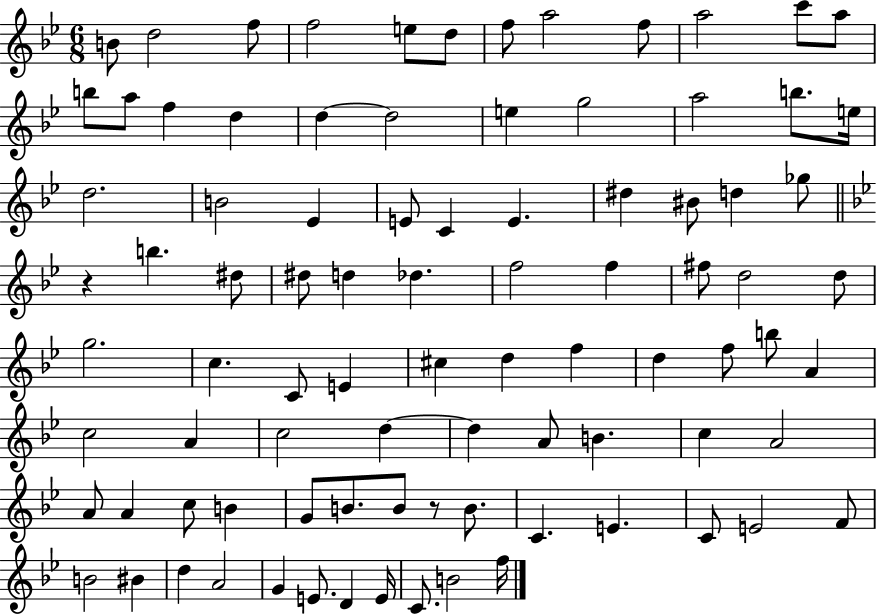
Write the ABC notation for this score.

X:1
T:
M:6/8
L:1/8
K:Bb
=B d4 f | f4 =e d | f a4 f | a4 c' a |
=b a f2 d2 | d2- d4 | =e2 g4 | a4 =b3/2 =e/2 |
d6 | =B4 E2 | =E C2 =E3 | ^d2 ^B =d2 _g ||
K:Gm
z2 =b3 ^d | ^d =d2 _d3 | f4 f2 | ^f d4 d |
g6 | c3 C =E2 | ^c2 d2 f2 | d2 f =b A2 |
c4 A2 | c4 d2- | d2 A =B3 | c2 A4 |
A A2 c =B2 | G =B3/2 =B z =B3/2 | C3 =E3 | C =E4 F |
=B4 ^B2 | d2 A4 | G2 =E3/2 D2 =E/2 | C3/2 =B4 f/2 |]